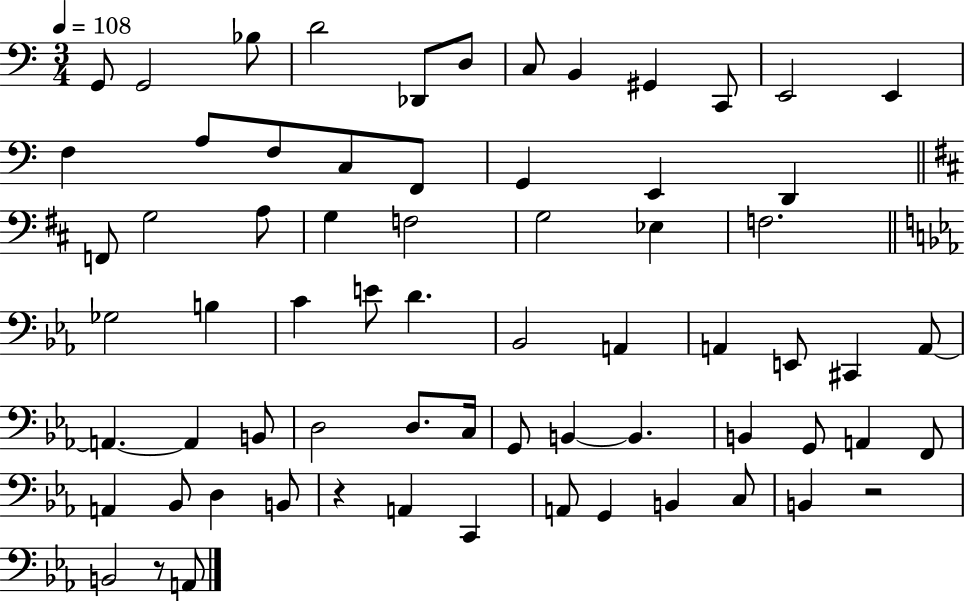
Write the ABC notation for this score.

X:1
T:
M:3/4
L:1/8
Q:1/4=108
K:C clef=bass
G,, G,,4 _B, | D4 _D,, =D, | C, B,,2 ^G,,2 C,, | E,,4 E,,2 |
F,2 A, F, C, F,, | G,,2 E,,2 D,,2 ||
K:Bm clef=bass
=F,, G,4 A, | G,2 =F,4 | G,4 _E,2 | =F,6 ||
K:Eb clef=bass
_G,4 =B,2 | C2 =E D3 | B,,4 =A,,2 | =A,,2 =E,, ^C,,2 =A,,- |
=A,,3- =A,,2 =B,, | D,4 D,3/2 C,/2 | G,, =B,,2- =B,,3 | =B,,2 G,, =A,,2 F,, |
=A,,2 B,, D,2 =B,, | z2 =A,,2 C,,2 | =A,, G,,2 =B,,2 C, | =B,,2 z4 |
=B,,4 z =A,, |]